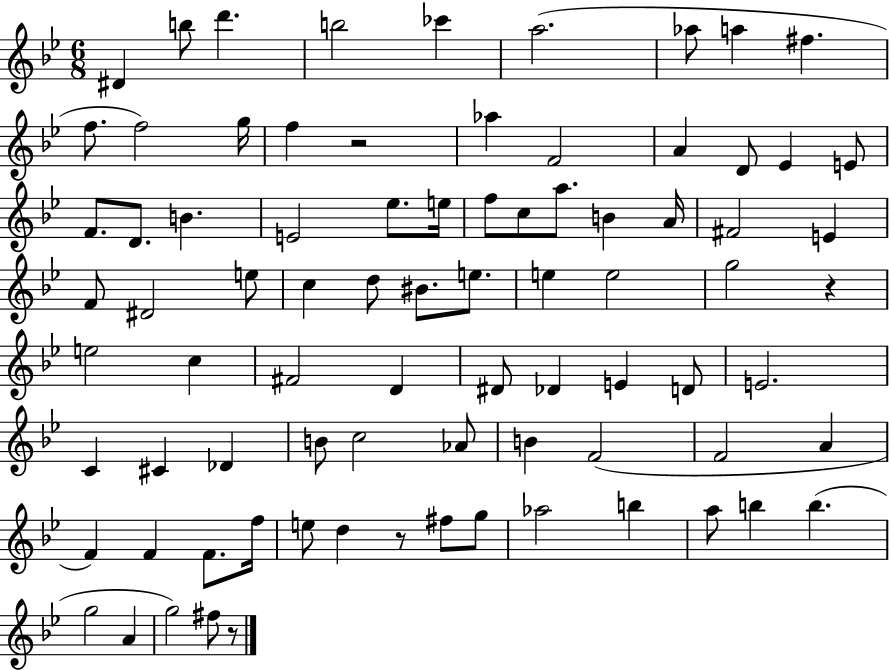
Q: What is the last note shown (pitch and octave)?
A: F#5